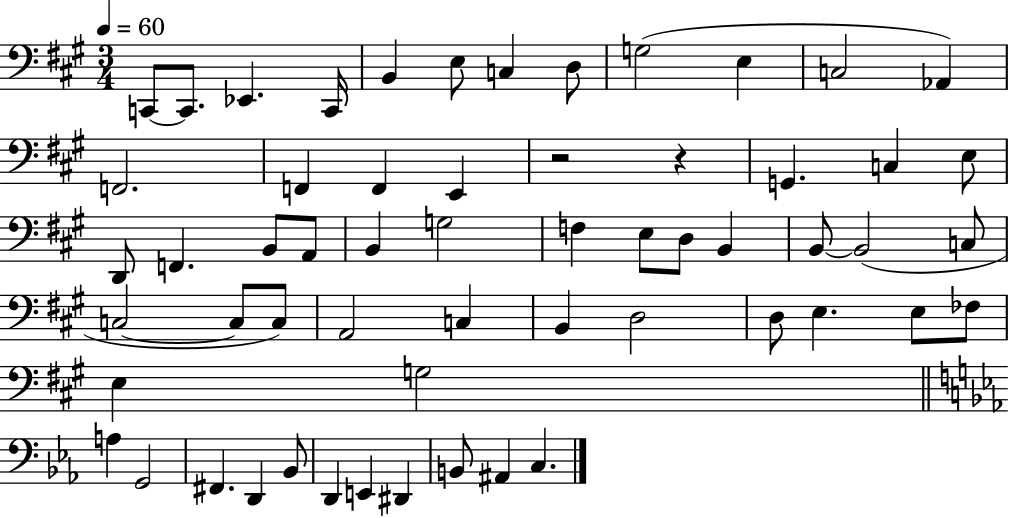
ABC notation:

X:1
T:
M:3/4
L:1/8
Q:1/4=60
K:A clef=bass
=C,,- =C,,3/2 _E,,3 =C,,/2 | B,,2 E, =C,2 D, | (=G,4 E,2 | =C,4 _A,,2) |
=F,,6 | =F,,2 =F,,2 E,,2 | z4 z2 | =G,,3 =C,2 E, |
D,, =F,,3 B,, A,, | B,,2 =G,4 | =F,2 E, D, B,,2 | B,,- (B,,4 =C, |
=C,4- =C, =C,) | A,,4 =C,2 | B,,2 D,4 | D, E,3 E, _F, |
E,2 =G,4 ||
K:Eb clef=bass
=A,2 G,,4 | ^F,,3 D,,2 B,, | D,,2 =E,,2 ^D,,2 | =B,, ^A,,2 C,3 |]